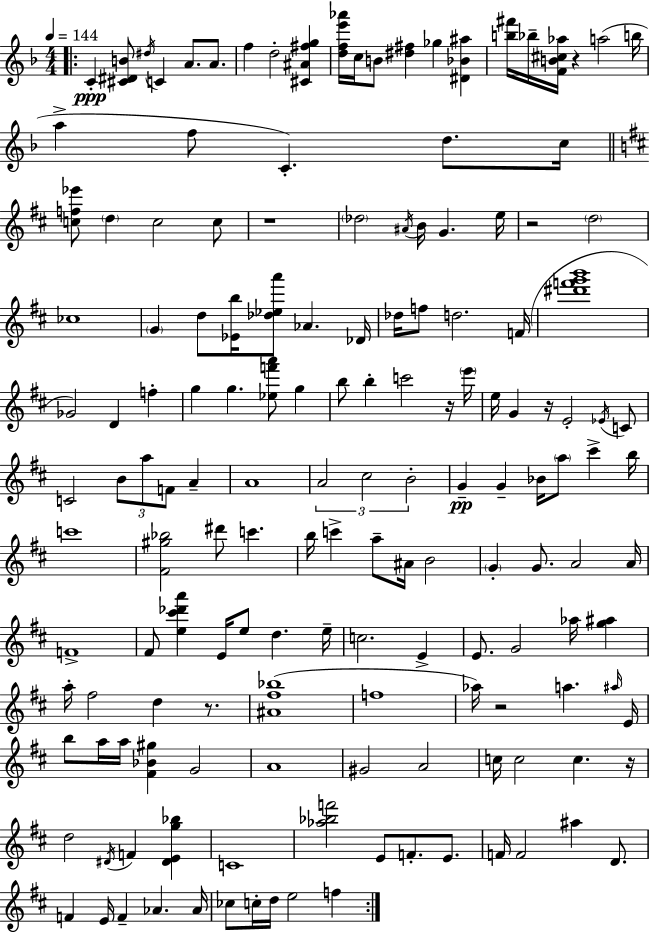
C4/q [C#4,D#4,B4]/e {D#5/s} C4/q A4/e. A4/e. F5/q D5/h [C#4,A#4,F#5,G5]/q [D5,F5,E6,Ab6]/s C5/s B4/e [D#5,F#5]/q Gb5/q [D#4,Bb4,A#5]/q [B5,F#6]/s Bb5/s [F4,B4,C#5,Ab5]/s R/q A5/h B5/s A5/q F5/e C4/q. D5/e. C5/s [C5,F5,Eb6]/e D5/q C5/h C5/e R/w Db5/h {A#4/s} B4/s G4/q. E5/s R/h D5/h Cb5/w G4/q D5/e [Eb4,B5]/s [Db5,Eb5,A6]/e Ab4/q. Db4/s Db5/s F5/e D5/h. F4/s [D#6,F6,G6,B6]/w Gb4/h D4/q F5/q G5/q G5/q. [Eb5,F6,A6]/e G5/q B5/e B5/q C6/h R/s E6/s E5/s G4/q R/s E4/h {Eb4/s} C4/e C4/h 3(B4/e A5/e F4/e) A4/q A4/w 3(A4/h C#5/h B4/h) G4/q G4/q Bb4/s A5/e C#6/q B5/s C6/w [F#4,G#5,Bb5]/h D#6/e C6/q. B5/s C6/q A5/e A#4/s B4/h G4/q G4/e. A4/h A4/s F4/w F#4/e [E5,C#6,Db6,A6]/q E4/s E5/e D5/q. E5/s C5/h. E4/q E4/e. G4/h Ab5/s [G5,A#5]/q A5/s F#5/h D5/q R/e. [A#4,F#5,Bb5]/w F5/w Ab5/s R/h A5/q. {A#5/s} E4/s B5/e A5/s A5/s [F#4,Bb4,G#5]/q G4/h A4/w G#4/h A4/h C5/s C5/h C5/q. R/s D5/h {D#4/s} F4/q [D#4,E4,G5,Bb5]/q C4/w [Ab5,Bb5,F6]/h E4/e F4/e. E4/e. F4/s F4/h A#5/q D4/e. F4/q E4/s F4/q Ab4/q. Ab4/s Cb5/e C5/s D5/s E5/h F5/q